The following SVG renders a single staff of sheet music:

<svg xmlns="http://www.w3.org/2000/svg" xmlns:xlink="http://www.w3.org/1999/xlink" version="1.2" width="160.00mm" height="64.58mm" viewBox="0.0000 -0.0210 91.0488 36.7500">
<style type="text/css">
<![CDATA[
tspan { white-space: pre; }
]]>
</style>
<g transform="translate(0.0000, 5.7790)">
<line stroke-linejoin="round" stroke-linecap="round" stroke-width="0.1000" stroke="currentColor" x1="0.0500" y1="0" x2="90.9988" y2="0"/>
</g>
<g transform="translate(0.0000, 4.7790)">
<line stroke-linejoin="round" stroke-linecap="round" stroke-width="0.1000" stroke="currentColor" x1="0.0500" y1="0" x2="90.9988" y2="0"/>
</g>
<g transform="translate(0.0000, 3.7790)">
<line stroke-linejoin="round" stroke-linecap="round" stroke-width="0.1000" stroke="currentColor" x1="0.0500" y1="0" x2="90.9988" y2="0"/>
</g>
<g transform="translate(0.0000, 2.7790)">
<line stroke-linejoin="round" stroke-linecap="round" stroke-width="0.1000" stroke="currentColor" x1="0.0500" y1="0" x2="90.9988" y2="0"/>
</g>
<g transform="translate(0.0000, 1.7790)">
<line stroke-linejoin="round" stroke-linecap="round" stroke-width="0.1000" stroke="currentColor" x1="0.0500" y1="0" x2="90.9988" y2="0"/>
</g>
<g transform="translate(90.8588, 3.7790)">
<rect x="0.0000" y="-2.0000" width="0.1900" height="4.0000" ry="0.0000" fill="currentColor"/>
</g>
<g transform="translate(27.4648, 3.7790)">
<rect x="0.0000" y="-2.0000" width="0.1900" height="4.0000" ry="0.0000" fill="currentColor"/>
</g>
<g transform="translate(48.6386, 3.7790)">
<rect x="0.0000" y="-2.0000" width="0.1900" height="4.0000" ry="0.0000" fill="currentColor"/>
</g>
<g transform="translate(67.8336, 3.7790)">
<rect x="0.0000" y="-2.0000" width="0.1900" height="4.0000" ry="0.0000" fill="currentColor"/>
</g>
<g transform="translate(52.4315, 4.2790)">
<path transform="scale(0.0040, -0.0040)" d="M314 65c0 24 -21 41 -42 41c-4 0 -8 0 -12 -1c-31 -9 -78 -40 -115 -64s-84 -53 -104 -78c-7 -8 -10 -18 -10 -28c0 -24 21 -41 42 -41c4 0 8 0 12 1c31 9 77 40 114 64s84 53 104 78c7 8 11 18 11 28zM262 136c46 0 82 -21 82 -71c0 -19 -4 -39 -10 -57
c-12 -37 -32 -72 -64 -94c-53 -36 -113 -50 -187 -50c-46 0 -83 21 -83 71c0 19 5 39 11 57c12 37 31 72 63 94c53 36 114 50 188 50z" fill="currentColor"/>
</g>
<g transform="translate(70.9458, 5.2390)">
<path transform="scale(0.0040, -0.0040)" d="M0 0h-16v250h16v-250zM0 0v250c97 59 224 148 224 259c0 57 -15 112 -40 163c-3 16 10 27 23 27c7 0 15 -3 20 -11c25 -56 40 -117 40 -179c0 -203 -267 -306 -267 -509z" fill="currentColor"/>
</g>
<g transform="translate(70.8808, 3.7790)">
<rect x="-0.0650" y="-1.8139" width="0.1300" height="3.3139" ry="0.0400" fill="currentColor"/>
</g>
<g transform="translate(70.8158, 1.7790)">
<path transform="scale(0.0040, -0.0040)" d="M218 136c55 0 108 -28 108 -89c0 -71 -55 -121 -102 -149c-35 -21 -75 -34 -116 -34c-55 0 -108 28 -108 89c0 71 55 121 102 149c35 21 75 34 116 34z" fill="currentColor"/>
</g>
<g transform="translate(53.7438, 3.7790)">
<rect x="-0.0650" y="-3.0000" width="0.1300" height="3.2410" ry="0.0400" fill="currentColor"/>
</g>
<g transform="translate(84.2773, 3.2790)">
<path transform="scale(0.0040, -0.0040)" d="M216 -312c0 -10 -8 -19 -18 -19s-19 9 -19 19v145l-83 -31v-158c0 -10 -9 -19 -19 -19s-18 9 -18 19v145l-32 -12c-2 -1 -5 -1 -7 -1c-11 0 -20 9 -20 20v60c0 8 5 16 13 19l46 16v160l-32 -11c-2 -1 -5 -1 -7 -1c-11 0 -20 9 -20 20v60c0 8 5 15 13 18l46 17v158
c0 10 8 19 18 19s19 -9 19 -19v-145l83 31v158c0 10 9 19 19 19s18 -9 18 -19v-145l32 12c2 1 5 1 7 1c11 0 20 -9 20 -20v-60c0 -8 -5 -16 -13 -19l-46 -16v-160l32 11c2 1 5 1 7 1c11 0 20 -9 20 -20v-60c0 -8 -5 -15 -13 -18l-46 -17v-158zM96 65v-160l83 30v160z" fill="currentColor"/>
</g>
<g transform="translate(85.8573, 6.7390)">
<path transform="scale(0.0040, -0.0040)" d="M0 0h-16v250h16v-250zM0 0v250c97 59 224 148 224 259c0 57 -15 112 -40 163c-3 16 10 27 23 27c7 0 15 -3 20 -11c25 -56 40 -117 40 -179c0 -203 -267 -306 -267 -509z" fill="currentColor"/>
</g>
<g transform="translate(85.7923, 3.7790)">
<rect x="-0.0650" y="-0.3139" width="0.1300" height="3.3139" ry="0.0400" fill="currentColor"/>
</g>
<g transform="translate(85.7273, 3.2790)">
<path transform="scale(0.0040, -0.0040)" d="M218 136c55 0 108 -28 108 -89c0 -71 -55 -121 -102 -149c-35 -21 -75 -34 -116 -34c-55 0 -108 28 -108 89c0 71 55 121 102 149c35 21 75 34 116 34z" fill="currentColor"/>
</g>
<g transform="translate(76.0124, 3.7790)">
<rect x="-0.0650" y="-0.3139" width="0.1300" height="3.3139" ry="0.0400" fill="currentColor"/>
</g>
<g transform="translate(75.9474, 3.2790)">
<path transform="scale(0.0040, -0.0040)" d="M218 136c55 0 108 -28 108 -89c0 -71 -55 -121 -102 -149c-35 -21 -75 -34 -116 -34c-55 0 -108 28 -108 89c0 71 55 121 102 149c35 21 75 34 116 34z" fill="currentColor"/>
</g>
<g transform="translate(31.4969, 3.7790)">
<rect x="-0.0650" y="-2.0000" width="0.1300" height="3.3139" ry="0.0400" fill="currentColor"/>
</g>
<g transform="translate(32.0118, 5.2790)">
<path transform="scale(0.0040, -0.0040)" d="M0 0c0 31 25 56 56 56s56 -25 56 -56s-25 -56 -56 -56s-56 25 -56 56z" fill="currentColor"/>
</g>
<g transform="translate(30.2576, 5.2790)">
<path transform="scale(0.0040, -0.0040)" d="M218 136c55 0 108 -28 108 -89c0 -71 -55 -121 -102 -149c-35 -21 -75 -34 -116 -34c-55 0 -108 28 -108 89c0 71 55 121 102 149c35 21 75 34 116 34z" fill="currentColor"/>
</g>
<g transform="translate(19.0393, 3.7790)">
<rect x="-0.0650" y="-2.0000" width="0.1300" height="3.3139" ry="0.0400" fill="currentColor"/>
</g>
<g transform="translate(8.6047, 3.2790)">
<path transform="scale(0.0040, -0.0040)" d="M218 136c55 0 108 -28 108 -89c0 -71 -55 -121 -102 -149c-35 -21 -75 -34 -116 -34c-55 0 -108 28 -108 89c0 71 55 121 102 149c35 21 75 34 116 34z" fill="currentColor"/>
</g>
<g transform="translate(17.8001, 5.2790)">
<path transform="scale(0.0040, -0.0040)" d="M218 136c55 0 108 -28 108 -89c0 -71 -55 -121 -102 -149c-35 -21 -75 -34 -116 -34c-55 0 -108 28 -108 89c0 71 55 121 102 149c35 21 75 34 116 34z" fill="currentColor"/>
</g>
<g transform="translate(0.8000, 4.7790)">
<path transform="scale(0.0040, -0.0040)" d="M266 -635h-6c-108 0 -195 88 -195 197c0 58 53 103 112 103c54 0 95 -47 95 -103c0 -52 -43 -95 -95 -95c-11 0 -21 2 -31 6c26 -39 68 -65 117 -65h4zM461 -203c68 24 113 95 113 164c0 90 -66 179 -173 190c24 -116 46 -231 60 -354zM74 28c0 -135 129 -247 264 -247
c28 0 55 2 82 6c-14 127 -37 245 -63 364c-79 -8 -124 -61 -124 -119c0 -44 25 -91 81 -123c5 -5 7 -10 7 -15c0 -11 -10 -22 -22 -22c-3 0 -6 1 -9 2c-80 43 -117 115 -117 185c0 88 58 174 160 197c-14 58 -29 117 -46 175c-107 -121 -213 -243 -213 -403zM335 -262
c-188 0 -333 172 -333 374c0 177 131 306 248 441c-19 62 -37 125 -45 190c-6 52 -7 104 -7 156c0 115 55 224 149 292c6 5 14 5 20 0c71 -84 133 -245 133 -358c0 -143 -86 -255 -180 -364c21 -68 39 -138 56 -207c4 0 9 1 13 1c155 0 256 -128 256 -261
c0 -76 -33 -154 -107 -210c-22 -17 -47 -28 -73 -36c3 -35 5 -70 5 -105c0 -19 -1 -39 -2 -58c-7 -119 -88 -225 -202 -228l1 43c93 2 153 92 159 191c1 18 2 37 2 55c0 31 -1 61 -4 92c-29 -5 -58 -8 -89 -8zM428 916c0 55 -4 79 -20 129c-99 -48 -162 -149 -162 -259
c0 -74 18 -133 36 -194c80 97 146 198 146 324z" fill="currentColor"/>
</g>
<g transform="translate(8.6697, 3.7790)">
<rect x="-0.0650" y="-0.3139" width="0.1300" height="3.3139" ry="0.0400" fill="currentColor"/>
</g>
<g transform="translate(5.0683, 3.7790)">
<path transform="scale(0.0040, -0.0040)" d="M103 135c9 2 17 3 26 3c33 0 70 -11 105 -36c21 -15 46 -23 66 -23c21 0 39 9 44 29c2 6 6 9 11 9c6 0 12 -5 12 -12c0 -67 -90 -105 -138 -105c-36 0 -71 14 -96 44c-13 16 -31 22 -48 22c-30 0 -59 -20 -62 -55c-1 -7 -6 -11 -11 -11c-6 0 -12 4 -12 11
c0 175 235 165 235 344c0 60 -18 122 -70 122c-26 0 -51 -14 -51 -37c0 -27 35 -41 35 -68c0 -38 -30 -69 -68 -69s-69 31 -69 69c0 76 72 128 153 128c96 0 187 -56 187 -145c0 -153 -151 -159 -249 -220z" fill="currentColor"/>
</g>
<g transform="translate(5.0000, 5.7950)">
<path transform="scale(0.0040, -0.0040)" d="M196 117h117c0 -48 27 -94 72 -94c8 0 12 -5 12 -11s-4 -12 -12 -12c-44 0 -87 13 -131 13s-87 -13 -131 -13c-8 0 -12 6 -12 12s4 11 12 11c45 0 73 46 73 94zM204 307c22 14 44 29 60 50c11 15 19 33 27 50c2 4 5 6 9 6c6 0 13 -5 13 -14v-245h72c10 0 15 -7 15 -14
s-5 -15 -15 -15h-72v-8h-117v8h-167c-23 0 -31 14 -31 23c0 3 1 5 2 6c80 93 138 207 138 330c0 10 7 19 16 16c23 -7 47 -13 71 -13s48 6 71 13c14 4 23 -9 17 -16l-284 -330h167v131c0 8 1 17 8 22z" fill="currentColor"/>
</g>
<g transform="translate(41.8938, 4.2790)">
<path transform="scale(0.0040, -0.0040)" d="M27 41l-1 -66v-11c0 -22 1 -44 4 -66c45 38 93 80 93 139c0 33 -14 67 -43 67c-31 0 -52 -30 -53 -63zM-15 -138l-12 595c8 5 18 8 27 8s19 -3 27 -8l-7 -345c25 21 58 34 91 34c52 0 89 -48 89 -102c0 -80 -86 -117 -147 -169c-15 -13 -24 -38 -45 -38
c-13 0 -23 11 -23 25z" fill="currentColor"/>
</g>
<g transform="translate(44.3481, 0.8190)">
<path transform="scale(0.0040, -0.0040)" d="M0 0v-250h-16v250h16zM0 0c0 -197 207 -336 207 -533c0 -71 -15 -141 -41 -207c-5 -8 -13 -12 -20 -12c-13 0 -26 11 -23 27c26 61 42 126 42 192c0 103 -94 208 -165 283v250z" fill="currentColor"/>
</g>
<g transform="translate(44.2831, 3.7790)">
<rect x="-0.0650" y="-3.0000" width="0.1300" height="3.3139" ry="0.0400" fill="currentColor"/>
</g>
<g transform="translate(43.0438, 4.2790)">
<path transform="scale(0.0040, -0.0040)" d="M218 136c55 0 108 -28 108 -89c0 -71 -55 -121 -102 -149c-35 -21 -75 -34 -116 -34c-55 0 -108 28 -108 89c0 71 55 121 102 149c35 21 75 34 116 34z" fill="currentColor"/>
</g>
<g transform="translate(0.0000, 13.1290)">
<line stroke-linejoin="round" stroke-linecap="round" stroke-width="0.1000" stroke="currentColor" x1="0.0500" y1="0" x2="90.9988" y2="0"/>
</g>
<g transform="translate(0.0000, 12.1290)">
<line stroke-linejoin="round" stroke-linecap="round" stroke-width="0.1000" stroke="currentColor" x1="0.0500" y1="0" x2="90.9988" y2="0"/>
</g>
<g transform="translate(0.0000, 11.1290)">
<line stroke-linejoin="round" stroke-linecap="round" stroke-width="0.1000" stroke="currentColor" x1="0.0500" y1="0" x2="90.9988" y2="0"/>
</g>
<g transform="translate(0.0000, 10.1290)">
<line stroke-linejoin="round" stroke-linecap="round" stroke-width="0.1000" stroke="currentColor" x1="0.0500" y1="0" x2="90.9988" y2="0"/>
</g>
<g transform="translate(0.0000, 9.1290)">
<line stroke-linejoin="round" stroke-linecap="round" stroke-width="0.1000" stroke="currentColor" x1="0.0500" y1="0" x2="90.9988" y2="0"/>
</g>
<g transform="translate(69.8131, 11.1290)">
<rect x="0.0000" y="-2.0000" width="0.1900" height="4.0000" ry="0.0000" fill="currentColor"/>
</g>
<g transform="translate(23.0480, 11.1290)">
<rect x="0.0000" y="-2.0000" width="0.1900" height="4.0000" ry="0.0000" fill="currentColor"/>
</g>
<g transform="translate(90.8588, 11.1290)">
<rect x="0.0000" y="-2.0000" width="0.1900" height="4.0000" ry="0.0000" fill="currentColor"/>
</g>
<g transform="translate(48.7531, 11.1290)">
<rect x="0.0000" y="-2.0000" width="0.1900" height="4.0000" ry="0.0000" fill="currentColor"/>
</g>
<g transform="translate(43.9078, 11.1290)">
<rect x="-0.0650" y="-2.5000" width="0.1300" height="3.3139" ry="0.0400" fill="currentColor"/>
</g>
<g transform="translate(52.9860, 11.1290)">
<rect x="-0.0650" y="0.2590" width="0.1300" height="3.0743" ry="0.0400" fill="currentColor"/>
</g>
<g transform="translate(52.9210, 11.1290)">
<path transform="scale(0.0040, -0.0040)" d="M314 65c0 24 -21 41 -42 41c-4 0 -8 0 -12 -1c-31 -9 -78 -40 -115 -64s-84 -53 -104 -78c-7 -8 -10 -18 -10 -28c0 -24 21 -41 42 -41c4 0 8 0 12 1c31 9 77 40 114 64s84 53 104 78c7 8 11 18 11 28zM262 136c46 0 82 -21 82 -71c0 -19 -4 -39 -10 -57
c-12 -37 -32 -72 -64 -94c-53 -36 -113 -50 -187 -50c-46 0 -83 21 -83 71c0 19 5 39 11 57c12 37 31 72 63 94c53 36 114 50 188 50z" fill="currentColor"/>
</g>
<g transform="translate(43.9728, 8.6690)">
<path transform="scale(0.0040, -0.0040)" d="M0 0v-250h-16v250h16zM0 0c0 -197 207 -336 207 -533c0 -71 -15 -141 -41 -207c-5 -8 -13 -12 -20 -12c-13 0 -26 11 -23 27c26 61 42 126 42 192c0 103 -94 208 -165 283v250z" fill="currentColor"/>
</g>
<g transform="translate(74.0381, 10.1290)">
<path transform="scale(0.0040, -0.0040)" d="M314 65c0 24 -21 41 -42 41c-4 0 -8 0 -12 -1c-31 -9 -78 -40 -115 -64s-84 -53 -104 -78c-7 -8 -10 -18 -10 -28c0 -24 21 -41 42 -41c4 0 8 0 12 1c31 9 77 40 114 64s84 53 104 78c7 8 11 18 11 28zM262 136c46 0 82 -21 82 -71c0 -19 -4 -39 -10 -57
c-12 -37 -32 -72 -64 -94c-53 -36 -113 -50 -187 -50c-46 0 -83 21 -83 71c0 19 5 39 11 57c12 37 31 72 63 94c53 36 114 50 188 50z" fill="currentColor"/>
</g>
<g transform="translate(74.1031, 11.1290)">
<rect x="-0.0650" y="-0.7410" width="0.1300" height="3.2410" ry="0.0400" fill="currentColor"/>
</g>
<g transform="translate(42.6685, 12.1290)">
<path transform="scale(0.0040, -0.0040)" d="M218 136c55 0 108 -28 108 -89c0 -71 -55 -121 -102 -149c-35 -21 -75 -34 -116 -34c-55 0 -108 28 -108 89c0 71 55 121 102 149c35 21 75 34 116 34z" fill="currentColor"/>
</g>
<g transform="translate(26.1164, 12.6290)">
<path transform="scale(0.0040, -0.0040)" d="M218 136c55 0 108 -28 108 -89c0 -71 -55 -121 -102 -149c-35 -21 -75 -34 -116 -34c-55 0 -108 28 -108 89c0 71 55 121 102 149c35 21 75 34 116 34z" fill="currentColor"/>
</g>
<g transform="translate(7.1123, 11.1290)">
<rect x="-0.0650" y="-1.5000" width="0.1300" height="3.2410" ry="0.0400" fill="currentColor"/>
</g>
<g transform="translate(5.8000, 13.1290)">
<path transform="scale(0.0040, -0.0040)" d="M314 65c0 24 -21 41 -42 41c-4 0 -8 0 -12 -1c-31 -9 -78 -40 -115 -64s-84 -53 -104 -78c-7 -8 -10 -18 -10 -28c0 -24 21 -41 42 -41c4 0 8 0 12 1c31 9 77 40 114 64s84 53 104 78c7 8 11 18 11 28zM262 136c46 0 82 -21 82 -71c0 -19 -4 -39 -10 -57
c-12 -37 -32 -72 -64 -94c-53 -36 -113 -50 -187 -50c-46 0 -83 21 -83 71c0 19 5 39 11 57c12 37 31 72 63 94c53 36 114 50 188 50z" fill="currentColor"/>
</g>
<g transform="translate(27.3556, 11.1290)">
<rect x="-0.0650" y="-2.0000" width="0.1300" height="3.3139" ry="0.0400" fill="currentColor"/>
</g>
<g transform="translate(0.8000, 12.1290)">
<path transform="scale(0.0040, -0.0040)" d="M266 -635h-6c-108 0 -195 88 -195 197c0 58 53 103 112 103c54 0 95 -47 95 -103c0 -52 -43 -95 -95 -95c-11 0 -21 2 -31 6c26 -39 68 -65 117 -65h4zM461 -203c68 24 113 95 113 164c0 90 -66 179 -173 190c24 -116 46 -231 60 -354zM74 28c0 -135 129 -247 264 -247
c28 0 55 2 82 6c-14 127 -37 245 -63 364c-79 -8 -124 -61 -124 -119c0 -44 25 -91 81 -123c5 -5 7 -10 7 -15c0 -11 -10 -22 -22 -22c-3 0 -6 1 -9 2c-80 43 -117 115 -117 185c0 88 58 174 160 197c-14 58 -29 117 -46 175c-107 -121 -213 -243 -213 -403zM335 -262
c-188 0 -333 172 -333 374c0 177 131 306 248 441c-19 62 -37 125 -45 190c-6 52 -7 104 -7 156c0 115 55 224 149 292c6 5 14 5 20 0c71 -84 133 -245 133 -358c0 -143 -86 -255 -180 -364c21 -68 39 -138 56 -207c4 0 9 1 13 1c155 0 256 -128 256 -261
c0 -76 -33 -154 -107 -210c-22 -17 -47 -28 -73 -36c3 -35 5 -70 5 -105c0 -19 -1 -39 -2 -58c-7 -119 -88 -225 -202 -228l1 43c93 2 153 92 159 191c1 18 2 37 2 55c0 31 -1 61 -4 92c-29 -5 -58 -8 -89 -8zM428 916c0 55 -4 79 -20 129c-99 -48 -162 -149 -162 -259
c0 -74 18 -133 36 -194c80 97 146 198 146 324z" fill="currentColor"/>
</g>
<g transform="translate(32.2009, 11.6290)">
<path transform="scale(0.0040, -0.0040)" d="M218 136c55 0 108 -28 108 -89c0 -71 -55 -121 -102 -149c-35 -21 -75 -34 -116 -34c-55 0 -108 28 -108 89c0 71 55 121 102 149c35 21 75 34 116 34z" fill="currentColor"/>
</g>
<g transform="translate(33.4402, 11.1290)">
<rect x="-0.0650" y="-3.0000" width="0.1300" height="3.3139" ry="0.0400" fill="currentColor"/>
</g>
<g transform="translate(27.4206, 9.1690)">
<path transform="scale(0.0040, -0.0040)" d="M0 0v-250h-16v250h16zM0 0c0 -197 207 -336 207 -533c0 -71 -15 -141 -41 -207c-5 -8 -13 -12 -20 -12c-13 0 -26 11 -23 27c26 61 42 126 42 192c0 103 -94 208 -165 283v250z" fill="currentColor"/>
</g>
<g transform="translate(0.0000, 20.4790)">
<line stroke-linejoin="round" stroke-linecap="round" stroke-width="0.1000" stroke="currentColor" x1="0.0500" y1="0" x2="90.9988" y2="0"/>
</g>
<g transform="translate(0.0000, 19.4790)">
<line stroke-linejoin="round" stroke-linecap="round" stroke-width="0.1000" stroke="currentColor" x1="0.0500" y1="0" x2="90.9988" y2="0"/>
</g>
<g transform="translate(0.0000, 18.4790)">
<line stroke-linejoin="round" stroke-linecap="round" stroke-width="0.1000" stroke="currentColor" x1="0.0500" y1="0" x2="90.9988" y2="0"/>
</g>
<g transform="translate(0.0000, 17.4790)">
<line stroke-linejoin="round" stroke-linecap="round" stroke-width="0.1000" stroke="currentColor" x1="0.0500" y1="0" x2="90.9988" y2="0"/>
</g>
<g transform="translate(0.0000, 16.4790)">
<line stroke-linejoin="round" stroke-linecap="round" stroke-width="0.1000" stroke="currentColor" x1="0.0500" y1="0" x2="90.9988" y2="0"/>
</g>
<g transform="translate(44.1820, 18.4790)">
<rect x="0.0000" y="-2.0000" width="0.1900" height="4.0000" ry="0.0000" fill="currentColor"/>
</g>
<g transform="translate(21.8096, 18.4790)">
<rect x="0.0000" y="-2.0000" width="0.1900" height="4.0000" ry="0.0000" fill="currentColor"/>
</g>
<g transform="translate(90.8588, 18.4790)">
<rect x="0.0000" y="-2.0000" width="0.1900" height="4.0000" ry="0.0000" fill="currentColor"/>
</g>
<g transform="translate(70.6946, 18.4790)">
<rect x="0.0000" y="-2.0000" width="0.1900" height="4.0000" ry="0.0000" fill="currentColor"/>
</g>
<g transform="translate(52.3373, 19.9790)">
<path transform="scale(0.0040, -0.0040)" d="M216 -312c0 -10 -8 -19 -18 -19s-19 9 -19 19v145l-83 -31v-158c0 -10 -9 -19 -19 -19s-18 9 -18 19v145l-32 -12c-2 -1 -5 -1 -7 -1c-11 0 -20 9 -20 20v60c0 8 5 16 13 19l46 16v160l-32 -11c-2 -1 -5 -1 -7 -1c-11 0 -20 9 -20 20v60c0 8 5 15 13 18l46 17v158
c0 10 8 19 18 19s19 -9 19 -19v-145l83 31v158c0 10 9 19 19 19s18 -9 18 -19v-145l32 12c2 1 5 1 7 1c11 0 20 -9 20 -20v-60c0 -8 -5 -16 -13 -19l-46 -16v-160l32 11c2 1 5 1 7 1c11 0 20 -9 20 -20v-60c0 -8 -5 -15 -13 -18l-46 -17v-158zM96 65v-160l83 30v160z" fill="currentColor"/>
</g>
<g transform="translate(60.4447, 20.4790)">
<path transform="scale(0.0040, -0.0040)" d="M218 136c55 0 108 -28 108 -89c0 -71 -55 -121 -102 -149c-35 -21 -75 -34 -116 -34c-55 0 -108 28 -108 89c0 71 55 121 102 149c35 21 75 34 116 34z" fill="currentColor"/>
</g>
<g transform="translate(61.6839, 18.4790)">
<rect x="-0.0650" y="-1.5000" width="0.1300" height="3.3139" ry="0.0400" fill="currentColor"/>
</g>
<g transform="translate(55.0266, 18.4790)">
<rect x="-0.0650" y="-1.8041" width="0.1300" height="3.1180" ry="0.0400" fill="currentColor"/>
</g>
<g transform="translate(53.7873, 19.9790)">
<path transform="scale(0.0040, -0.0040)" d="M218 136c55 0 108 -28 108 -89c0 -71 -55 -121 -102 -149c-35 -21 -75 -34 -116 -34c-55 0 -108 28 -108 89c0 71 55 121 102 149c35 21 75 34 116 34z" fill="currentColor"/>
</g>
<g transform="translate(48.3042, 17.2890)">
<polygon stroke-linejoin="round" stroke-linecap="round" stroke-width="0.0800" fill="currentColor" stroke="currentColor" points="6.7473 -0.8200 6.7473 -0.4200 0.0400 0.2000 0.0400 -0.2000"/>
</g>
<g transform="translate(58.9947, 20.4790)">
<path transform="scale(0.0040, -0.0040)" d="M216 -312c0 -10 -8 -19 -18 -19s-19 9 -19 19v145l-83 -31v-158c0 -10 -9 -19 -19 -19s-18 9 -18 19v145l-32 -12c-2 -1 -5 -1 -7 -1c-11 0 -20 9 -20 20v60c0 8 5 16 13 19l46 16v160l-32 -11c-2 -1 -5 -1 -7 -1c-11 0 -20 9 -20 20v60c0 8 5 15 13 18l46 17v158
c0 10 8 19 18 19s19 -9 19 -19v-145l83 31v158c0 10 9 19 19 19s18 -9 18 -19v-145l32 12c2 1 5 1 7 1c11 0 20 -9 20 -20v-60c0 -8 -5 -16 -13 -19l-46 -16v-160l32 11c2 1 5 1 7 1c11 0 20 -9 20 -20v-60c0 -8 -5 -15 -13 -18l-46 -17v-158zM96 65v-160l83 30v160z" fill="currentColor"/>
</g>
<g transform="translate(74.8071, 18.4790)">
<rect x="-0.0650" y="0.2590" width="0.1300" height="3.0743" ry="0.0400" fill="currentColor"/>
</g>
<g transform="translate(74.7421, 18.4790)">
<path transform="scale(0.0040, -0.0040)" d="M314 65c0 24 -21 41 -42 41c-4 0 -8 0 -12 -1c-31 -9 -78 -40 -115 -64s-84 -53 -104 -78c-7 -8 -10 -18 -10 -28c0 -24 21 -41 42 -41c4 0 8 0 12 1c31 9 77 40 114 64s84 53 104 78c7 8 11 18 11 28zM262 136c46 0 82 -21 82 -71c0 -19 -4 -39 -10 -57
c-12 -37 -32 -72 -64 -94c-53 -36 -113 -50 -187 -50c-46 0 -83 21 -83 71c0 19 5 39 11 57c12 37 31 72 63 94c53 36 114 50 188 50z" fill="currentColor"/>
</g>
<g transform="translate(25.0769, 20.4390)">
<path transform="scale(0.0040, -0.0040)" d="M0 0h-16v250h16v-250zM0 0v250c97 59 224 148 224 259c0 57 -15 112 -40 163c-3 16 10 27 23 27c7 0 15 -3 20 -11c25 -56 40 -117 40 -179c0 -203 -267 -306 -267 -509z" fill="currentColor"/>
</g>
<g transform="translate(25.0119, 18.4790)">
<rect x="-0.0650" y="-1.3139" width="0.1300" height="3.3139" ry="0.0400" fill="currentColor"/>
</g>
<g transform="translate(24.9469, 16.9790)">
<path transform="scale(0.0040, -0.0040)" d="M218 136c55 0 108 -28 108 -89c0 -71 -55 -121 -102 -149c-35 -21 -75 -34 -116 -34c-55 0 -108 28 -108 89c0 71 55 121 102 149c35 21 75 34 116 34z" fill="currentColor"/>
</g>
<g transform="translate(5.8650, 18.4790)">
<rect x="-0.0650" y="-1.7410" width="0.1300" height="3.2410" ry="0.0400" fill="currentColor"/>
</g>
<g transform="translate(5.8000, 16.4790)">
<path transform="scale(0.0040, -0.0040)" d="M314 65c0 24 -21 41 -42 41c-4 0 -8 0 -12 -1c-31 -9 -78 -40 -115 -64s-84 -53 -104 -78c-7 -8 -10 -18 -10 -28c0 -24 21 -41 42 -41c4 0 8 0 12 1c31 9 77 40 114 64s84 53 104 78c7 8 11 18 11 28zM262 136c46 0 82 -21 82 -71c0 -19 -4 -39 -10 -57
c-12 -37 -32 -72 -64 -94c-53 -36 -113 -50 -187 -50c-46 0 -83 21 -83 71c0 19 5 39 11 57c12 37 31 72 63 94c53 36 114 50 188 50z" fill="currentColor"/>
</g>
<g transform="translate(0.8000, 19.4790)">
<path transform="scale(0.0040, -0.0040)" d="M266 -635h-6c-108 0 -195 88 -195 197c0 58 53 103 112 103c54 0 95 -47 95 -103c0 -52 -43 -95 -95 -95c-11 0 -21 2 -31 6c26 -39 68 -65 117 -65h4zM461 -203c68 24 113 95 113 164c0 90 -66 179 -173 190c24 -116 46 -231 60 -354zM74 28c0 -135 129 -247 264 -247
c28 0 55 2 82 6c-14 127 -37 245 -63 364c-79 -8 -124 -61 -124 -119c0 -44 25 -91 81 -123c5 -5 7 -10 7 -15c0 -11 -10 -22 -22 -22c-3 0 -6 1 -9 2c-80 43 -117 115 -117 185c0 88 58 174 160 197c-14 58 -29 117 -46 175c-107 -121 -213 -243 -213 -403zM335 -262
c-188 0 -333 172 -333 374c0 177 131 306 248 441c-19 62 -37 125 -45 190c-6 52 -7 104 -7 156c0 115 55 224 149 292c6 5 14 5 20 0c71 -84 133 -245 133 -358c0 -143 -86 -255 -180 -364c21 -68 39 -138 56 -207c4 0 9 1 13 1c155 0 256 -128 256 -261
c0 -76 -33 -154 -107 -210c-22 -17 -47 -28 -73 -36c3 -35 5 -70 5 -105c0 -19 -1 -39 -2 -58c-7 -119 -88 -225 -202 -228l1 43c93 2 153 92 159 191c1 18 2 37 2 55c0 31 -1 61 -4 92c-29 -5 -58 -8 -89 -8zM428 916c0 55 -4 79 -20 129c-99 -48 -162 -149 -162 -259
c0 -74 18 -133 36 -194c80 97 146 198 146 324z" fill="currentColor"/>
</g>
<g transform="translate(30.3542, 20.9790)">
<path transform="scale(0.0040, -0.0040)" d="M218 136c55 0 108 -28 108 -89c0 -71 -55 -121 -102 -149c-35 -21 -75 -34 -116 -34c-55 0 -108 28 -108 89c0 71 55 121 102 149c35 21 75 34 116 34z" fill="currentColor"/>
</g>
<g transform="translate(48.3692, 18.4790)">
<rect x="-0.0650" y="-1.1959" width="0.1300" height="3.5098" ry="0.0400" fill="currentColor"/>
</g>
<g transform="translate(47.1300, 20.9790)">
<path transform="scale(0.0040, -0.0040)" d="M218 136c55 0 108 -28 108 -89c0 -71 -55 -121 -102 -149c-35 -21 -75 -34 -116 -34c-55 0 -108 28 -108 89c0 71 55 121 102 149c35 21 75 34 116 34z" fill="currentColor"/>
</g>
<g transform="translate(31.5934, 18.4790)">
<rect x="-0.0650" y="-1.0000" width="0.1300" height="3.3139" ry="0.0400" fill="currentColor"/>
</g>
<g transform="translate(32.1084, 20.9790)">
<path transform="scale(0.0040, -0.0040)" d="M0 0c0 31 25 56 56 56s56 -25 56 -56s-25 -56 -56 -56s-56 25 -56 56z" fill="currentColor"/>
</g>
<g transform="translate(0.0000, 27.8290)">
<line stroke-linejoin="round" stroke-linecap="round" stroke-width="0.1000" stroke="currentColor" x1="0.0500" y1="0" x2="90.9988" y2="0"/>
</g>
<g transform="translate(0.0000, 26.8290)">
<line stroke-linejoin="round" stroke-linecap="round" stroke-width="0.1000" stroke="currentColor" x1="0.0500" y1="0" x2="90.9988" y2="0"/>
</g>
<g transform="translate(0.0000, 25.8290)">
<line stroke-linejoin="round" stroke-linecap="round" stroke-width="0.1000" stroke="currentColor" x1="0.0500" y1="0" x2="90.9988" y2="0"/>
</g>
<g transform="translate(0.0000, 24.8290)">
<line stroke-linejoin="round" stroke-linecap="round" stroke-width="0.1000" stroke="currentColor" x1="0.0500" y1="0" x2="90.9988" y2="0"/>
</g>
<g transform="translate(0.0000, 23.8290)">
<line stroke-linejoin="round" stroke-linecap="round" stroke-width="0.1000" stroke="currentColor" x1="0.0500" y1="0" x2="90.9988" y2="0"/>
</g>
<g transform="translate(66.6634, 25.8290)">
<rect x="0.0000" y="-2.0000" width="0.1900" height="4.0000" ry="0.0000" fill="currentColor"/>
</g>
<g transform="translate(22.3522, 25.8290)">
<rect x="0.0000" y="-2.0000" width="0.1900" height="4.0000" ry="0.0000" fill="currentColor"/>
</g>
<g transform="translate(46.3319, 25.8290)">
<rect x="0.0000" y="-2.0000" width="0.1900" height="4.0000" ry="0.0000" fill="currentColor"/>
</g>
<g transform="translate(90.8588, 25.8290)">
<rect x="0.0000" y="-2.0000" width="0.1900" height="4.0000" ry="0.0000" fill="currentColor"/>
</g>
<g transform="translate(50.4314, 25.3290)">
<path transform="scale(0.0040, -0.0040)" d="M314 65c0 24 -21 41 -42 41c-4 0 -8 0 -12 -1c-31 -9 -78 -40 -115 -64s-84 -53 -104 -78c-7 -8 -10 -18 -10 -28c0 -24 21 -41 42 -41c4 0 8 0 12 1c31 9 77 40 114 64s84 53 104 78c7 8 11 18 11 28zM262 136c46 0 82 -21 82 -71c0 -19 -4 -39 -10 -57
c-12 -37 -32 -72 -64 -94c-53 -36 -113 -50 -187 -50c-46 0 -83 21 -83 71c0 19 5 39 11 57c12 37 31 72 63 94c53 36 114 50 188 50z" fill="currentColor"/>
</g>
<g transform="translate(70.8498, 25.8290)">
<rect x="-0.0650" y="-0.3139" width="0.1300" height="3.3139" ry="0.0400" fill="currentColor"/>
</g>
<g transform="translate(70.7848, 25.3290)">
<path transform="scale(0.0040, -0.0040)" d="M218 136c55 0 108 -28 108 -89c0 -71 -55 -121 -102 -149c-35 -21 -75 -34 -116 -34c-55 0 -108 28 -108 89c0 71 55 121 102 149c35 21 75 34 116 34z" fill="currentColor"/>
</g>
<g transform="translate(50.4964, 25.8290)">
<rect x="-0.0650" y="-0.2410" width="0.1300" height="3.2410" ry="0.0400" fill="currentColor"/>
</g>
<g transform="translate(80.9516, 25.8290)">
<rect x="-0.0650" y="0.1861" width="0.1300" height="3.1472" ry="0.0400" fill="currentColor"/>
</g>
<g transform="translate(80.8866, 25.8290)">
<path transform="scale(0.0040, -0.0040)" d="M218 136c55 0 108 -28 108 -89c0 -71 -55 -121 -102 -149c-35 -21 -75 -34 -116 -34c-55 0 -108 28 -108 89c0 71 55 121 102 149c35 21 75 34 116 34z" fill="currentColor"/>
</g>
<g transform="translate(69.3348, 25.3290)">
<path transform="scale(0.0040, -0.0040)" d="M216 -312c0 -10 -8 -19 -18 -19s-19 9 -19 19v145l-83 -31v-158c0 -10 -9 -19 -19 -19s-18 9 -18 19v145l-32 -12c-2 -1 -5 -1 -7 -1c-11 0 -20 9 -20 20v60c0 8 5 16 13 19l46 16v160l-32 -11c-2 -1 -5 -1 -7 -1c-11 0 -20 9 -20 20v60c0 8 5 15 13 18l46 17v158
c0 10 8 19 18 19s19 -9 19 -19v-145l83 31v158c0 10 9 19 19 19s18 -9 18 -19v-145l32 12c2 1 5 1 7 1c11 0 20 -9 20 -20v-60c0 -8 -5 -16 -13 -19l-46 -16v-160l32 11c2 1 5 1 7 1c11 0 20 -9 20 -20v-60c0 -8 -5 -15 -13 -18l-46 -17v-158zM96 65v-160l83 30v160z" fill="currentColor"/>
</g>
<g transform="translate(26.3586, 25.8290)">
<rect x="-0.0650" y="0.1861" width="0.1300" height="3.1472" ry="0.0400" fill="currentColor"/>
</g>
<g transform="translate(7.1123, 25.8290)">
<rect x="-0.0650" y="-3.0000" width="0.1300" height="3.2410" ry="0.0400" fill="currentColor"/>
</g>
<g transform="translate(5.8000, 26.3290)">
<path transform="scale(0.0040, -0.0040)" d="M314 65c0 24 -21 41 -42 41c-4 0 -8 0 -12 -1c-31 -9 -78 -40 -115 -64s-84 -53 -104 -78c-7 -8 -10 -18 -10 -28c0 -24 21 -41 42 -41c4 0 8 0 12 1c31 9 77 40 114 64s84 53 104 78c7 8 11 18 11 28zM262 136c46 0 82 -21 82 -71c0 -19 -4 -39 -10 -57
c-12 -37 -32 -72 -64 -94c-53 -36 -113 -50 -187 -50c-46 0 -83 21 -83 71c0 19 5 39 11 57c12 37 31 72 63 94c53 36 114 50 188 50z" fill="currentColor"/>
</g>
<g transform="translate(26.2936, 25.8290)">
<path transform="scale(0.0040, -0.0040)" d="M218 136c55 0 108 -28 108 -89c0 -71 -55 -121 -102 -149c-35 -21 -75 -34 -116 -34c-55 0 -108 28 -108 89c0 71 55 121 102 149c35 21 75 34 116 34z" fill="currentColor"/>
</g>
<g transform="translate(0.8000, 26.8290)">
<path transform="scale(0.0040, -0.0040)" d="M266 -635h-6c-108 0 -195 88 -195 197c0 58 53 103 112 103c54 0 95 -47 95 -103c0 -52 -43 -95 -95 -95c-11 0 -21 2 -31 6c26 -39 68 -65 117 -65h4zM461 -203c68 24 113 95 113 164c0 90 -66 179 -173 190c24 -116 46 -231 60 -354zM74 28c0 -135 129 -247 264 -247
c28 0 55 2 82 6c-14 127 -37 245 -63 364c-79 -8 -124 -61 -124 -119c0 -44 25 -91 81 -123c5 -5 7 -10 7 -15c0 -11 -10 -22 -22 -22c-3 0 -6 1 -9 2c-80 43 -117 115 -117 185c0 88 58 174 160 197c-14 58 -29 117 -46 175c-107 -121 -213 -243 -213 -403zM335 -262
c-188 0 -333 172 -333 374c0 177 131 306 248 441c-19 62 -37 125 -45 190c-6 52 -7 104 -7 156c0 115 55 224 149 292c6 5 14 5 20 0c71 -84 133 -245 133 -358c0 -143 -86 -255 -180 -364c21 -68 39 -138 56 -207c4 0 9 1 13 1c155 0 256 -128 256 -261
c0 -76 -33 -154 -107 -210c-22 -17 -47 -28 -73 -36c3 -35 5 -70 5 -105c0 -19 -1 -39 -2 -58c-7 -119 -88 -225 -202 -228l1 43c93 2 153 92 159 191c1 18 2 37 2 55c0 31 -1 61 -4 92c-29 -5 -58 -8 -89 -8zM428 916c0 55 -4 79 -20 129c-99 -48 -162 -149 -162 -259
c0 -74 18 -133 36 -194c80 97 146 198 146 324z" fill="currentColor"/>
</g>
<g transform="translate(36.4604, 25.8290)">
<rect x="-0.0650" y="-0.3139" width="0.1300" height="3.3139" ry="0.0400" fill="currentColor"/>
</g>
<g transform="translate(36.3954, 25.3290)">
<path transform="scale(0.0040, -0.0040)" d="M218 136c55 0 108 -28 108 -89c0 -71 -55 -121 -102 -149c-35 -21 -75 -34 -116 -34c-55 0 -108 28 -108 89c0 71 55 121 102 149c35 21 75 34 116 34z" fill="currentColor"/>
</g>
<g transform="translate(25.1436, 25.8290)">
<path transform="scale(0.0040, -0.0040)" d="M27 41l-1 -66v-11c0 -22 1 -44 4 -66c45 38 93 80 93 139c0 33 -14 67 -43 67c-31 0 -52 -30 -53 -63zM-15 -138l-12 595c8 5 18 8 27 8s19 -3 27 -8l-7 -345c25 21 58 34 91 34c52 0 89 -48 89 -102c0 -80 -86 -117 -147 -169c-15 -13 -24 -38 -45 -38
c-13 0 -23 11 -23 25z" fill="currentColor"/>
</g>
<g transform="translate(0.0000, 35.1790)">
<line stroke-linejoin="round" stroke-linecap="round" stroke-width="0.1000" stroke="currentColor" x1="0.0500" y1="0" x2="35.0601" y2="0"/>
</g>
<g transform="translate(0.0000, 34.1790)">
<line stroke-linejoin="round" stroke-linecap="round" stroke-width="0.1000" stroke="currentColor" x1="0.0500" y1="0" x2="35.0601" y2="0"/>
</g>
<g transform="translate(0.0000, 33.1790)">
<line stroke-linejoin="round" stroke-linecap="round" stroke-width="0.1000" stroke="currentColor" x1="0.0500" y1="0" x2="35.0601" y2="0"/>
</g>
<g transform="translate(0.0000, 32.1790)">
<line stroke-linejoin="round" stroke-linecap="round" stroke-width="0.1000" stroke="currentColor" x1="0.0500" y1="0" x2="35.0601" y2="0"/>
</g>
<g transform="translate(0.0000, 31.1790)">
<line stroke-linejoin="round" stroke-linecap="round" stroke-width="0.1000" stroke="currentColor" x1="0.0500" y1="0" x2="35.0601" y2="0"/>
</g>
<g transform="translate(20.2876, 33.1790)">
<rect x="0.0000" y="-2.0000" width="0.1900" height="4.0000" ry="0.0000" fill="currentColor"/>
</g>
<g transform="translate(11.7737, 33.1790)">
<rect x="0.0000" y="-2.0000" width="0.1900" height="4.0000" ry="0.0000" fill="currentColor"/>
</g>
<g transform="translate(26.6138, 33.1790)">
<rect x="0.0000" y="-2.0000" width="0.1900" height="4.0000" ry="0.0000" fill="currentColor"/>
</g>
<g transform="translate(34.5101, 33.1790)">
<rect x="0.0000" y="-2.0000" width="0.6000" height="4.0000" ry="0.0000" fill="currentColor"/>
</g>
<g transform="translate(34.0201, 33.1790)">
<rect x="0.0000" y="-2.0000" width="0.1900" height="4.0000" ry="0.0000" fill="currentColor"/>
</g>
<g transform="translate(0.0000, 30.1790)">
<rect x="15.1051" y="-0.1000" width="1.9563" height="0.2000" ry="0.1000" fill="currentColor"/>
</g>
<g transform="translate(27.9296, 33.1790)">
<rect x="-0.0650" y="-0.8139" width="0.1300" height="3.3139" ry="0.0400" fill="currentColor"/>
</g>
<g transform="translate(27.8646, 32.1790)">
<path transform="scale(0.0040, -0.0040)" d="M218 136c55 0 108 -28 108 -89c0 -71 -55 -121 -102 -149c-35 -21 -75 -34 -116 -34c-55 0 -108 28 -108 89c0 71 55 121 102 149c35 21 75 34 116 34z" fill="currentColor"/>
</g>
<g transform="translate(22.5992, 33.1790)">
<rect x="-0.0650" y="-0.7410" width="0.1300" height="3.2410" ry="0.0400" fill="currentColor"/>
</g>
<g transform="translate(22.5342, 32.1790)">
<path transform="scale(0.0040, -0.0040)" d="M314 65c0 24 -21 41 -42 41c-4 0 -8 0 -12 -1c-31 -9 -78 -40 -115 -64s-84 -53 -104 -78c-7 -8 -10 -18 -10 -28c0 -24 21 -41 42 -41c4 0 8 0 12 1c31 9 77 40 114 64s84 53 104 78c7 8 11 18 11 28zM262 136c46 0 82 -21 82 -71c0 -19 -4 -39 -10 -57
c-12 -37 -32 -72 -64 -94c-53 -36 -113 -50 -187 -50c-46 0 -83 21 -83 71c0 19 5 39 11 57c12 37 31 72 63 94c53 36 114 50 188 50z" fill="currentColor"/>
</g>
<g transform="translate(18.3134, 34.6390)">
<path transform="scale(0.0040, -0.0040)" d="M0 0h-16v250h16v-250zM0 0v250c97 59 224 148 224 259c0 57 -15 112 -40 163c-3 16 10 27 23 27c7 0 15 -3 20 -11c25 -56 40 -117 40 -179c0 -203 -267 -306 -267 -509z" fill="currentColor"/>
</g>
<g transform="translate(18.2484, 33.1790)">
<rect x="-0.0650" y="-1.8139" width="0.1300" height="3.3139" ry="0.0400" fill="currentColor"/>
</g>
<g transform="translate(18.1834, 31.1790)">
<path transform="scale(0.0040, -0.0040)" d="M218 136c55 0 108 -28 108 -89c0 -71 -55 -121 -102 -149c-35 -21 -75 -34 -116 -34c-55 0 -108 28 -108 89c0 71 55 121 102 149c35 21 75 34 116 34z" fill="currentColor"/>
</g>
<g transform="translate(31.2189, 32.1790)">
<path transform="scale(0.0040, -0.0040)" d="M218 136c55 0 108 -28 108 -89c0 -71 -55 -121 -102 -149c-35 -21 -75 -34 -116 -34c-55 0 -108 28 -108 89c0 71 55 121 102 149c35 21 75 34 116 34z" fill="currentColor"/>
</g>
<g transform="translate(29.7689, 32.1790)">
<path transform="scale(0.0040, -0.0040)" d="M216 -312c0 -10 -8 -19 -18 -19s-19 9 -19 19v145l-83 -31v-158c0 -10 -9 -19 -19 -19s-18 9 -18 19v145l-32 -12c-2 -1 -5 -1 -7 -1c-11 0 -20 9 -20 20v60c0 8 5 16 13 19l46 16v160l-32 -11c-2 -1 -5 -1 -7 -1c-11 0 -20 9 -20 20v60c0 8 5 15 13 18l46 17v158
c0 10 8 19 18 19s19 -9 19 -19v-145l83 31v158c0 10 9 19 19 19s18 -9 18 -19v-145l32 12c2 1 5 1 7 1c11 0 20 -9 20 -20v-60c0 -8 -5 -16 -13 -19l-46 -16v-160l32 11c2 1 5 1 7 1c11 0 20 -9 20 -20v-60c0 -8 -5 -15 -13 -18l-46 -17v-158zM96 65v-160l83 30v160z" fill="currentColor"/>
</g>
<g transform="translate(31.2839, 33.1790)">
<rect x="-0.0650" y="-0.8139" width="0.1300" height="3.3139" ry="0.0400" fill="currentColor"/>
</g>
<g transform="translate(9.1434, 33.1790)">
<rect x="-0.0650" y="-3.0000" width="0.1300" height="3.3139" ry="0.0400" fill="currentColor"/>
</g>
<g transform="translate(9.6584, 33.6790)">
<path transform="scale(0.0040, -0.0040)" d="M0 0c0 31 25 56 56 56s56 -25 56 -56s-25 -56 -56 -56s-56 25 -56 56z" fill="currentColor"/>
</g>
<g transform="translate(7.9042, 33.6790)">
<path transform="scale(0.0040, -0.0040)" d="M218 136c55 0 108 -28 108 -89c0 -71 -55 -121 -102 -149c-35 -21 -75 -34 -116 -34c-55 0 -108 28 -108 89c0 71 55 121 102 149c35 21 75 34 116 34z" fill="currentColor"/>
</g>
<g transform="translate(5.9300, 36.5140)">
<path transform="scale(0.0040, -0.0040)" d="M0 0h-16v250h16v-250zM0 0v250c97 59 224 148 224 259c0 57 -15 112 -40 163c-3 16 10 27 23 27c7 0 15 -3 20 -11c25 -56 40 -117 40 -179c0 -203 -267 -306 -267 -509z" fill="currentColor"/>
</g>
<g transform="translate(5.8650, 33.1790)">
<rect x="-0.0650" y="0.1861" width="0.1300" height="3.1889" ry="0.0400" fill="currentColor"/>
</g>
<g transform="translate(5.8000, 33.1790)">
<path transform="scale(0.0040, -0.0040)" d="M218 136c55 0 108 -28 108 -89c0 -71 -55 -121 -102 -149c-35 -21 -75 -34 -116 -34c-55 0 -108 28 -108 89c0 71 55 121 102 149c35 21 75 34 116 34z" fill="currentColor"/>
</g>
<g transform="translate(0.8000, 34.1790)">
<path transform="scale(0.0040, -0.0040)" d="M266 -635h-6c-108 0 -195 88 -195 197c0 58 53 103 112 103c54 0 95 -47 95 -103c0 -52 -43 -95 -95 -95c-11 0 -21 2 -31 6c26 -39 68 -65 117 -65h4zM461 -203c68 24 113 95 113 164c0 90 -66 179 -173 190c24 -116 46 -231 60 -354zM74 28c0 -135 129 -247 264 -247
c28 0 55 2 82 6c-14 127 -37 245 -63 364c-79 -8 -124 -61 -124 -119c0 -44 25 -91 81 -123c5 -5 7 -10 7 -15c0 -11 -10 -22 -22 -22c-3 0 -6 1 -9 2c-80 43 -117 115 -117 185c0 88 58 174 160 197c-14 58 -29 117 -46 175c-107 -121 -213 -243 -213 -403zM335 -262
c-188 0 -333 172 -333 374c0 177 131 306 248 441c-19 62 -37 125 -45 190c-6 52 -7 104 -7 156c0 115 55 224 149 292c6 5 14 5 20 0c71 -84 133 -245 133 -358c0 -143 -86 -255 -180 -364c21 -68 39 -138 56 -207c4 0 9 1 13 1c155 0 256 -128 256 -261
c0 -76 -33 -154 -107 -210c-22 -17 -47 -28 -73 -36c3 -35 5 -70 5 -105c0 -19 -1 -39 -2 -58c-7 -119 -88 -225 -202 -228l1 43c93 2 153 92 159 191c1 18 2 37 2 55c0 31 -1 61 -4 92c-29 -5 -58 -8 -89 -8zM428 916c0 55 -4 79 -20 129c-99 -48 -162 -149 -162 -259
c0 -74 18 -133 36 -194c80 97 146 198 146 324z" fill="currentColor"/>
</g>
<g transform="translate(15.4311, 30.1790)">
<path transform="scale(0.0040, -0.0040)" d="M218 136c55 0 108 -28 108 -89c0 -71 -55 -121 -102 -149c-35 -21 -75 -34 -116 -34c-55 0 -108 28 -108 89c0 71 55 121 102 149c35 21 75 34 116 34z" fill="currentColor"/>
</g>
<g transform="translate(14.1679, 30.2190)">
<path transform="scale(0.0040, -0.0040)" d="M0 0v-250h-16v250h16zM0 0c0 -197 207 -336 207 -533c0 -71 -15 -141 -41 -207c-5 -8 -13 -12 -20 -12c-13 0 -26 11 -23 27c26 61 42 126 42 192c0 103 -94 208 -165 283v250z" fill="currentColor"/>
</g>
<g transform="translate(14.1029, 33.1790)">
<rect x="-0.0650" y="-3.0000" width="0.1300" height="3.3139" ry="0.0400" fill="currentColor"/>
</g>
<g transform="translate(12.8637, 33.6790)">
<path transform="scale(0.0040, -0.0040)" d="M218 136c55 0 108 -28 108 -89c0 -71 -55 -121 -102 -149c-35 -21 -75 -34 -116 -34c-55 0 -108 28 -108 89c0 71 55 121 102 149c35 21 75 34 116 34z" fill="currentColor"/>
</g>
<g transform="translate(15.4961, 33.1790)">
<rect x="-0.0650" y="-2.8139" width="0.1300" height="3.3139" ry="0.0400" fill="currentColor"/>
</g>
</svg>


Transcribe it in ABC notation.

X:1
T:
M:2/4
L:1/8
K:C
c2 F2 | F3 _A | A4 | f c2 ^c |
E4 | F A2 G | B4 | d4 |
f4 | e D3 | D ^F ^E2 | B4 |
A4 | _B2 c2 | c4 | ^c2 B2 |
B A3 | A a2 f | d4 | d2 ^d2 |]